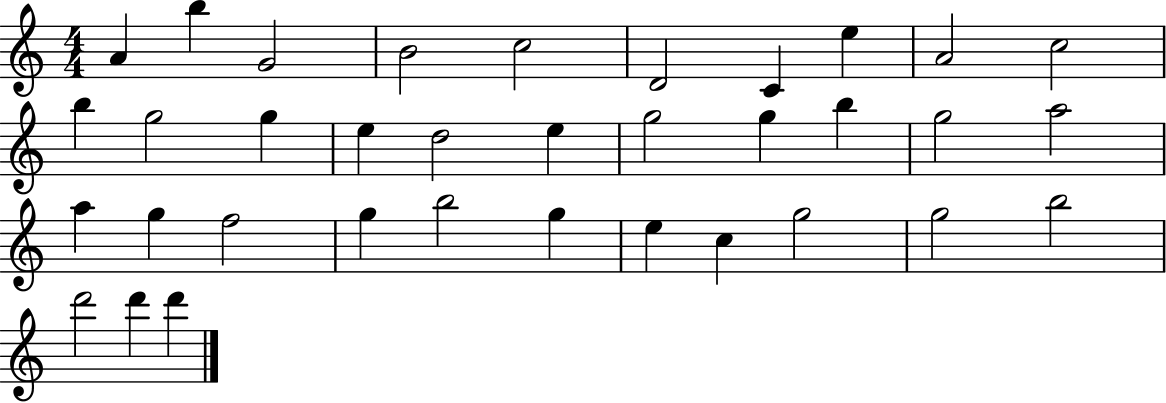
{
  \clef treble
  \numericTimeSignature
  \time 4/4
  \key c \major
  a'4 b''4 g'2 | b'2 c''2 | d'2 c'4 e''4 | a'2 c''2 | \break b''4 g''2 g''4 | e''4 d''2 e''4 | g''2 g''4 b''4 | g''2 a''2 | \break a''4 g''4 f''2 | g''4 b''2 g''4 | e''4 c''4 g''2 | g''2 b''2 | \break d'''2 d'''4 d'''4 | \bar "|."
}